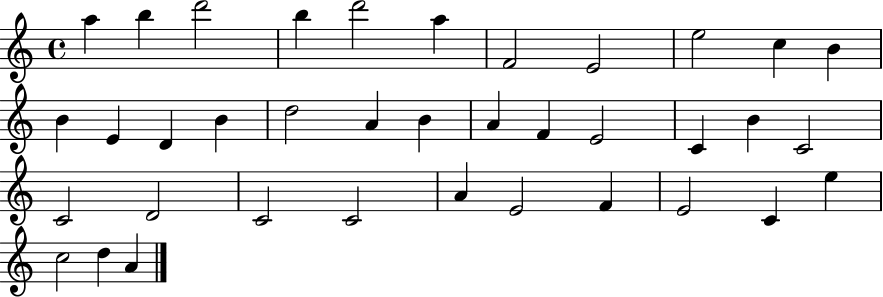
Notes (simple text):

A5/q B5/q D6/h B5/q D6/h A5/q F4/h E4/h E5/h C5/q B4/q B4/q E4/q D4/q B4/q D5/h A4/q B4/q A4/q F4/q E4/h C4/q B4/q C4/h C4/h D4/h C4/h C4/h A4/q E4/h F4/q E4/h C4/q E5/q C5/h D5/q A4/q